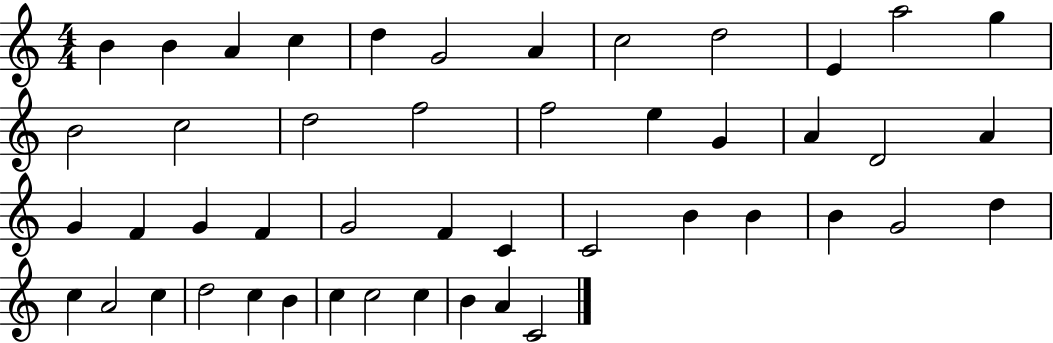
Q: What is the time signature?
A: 4/4